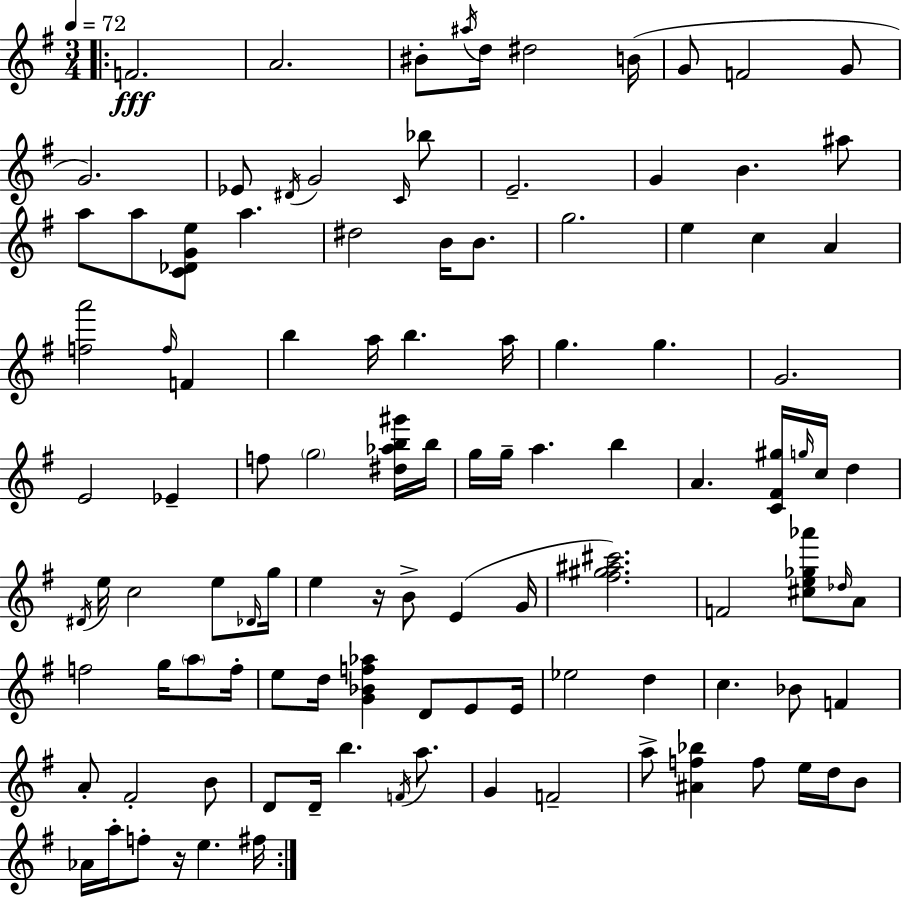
F4/h. A4/h. B#4/e {A#5/s} D5/s D#5/h B4/s G4/e F4/h G4/e G4/h. Eb4/e {D#4/s} G4/h {C4/s} Bb5/e E4/h. G4/q B4/q. A#5/e A5/e A5/e [C4,Db4,G4,E5]/e A5/q. D#5/h B4/s B4/e. G5/h. E5/q C5/q A4/q [F5,A6]/h {F5/s} F4/q B5/q A5/s B5/q. A5/s G5/q. G5/q. G4/h. E4/h Eb4/q F5/e G5/h [D#5,Ab5,B5,G#6]/s B5/s G5/s G5/s A5/q. B5/q A4/q. [C4,F#4,G#5]/s {G5/s} C5/s D5/q {D#4/s} E5/s C5/h E5/e {Db4/s} G5/s E5/q R/s B4/e E4/q G4/s [F#5,G#5,A#5,C#6]/h. F4/h [C#5,E5,Gb5,Ab6]/e {Db5/s} A4/e F5/h G5/s A5/e F5/s E5/e D5/s [G4,Bb4,F5,Ab5]/q D4/e E4/e E4/s Eb5/h D5/q C5/q. Bb4/e F4/q A4/e F#4/h B4/e D4/e D4/s B5/q. {F4/s} A5/e. G4/q F4/h A5/e [A#4,F5,Bb5]/q F5/e E5/s D5/s B4/e Ab4/s A5/s F5/e R/s E5/q. F#5/s